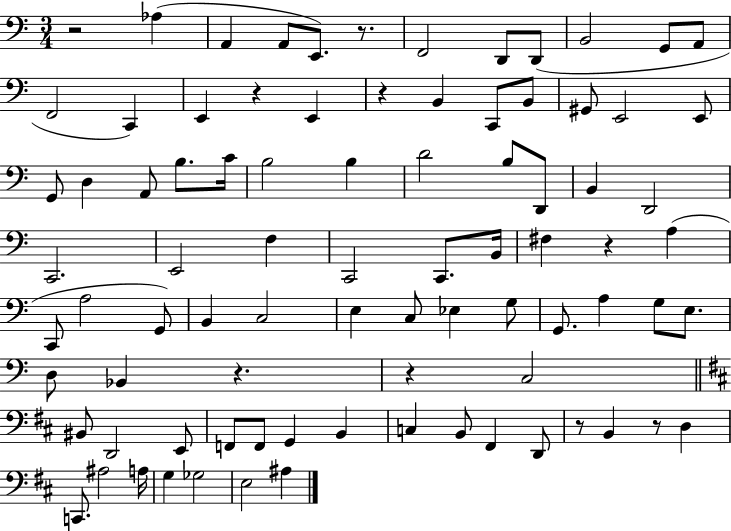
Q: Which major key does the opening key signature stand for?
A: C major